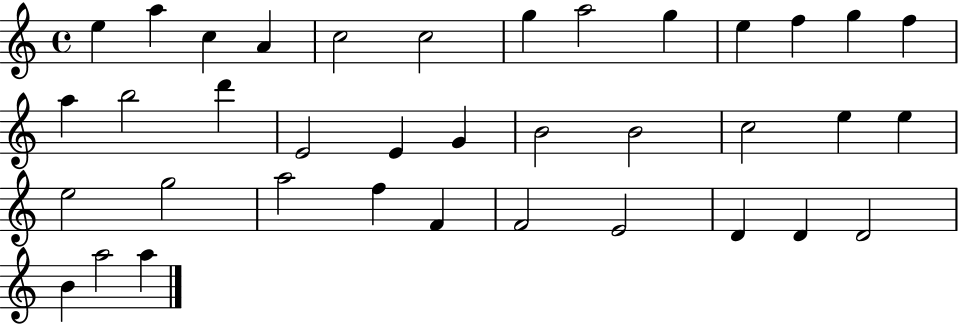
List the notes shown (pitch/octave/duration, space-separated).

E5/q A5/q C5/q A4/q C5/h C5/h G5/q A5/h G5/q E5/q F5/q G5/q F5/q A5/q B5/h D6/q E4/h E4/q G4/q B4/h B4/h C5/h E5/q E5/q E5/h G5/h A5/h F5/q F4/q F4/h E4/h D4/q D4/q D4/h B4/q A5/h A5/q